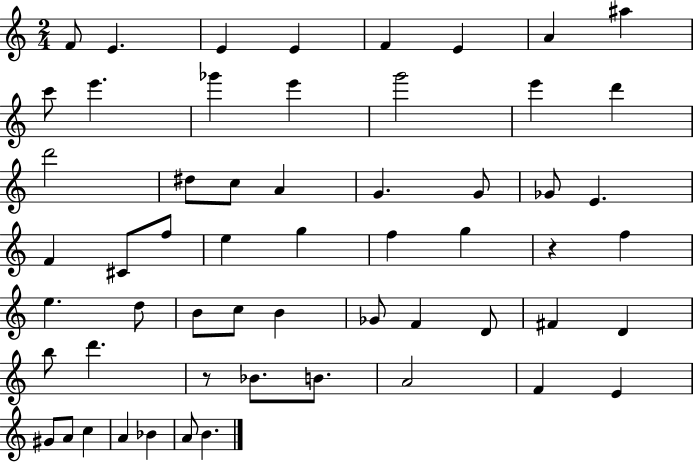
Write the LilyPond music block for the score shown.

{
  \clef treble
  \numericTimeSignature
  \time 2/4
  \key c \major
  f'8 e'4. | e'4 e'4 | f'4 e'4 | a'4 ais''4 | \break c'''8 e'''4. | ges'''4 e'''4 | g'''2 | e'''4 d'''4 | \break d'''2 | dis''8 c''8 a'4 | g'4. g'8 | ges'8 e'4. | \break f'4 cis'8 f''8 | e''4 g''4 | f''4 g''4 | r4 f''4 | \break e''4. d''8 | b'8 c''8 b'4 | ges'8 f'4 d'8 | fis'4 d'4 | \break b''8 d'''4. | r8 bes'8. b'8. | a'2 | f'4 e'4 | \break gis'8 a'8 c''4 | a'4 bes'4 | a'8 b'4. | \bar "|."
}